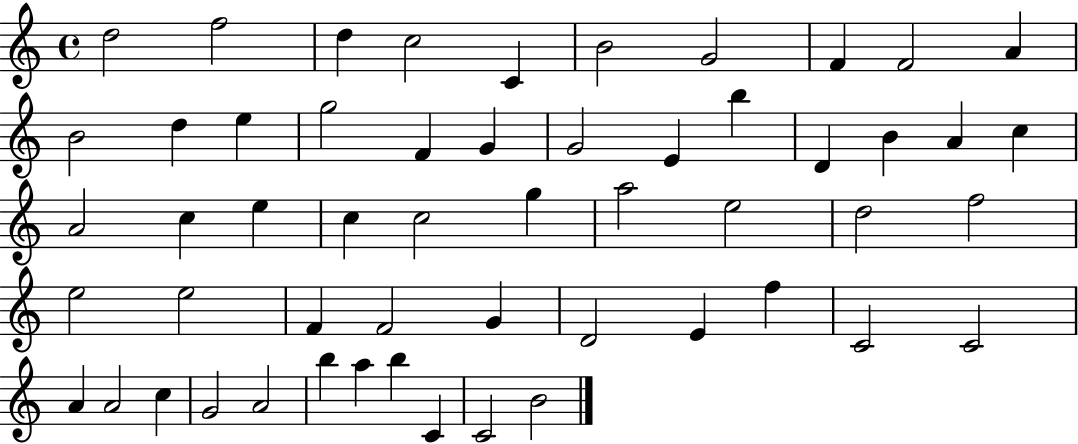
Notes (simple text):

D5/h F5/h D5/q C5/h C4/q B4/h G4/h F4/q F4/h A4/q B4/h D5/q E5/q G5/h F4/q G4/q G4/h E4/q B5/q D4/q B4/q A4/q C5/q A4/h C5/q E5/q C5/q C5/h G5/q A5/h E5/h D5/h F5/h E5/h E5/h F4/q F4/h G4/q D4/h E4/q F5/q C4/h C4/h A4/q A4/h C5/q G4/h A4/h B5/q A5/q B5/q C4/q C4/h B4/h